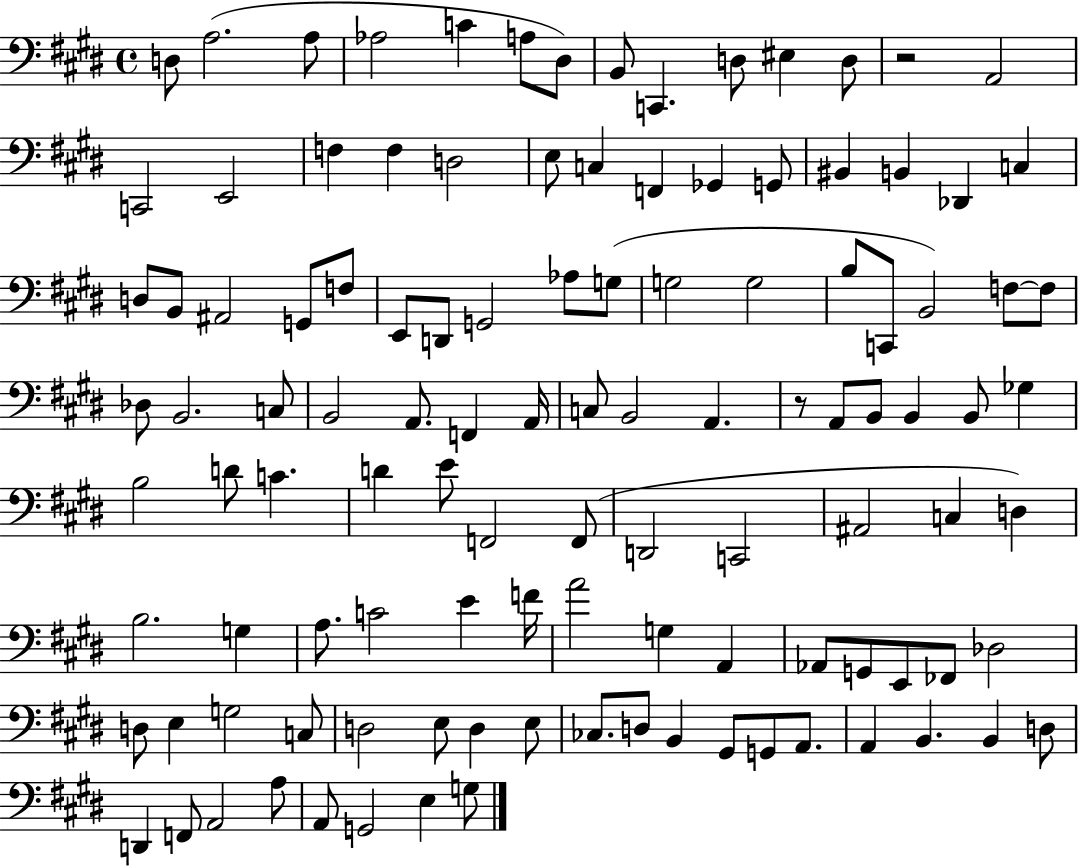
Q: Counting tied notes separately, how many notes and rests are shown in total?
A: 113